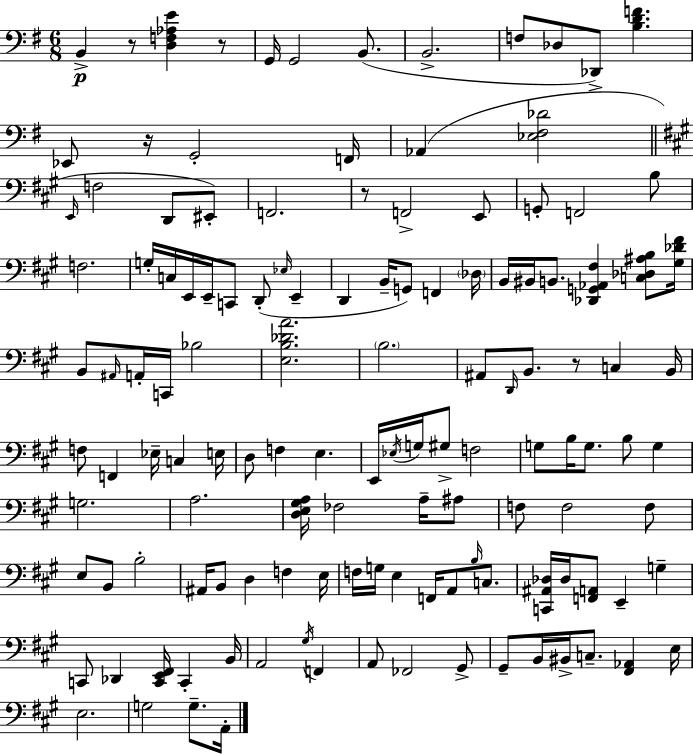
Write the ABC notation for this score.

X:1
T:
M:6/8
L:1/8
K:G clef=bass
!p!!accent!B,,2 z [D,=F,_A,E]2 z | G,,/2 G,,4 (B,,3/2 | !accent!B,,6 | =F, _D, !accent!_D,,) [B,=D=F]3 |
_E,, z/2 .G,,4 =F,,/2 | (_A,,2 [_E,F,_D]4 ||
K:A clef=bass
{E,,/2} =F,4 D,, .^E,,) | =F,,6 | z !accent!=F,,4 E,, | .=G,, =F,,4 B, |
=F,6 | .=G,/2 =C,/2 E,,/2 !tenuto!E,,/2 =C,, (.D,, {_E,/2} !tenuto!=E,,2 | D,,2 !tenuto!B,,/2 =G,,) =F,,2 _D,/2 | B,,/2 ^B,,/2 =B,,3/2 [_D,,=G,,_A,,F,]2 [=C,_D,^A,=B,] [^G,_DF]/2 |
B,, {^A,,/2} .=A,,/2 =C,,/2 _B,4 | [E,B,_DA]6 | B,6 | ^A,, {D,,/2} B,,3/2 z =C,2 B,,/2 |
=F, =F,,2 !tenuto!_E,/2 =C,2 =E,/2 | D, =F,2 E,3 | E,,/2 {/_E,/2} =G,/2 !accent!^G, =F,4 | =G, B,/2 =G,3/2 B, =G,2 |
=G,6 | A,6 | [D,E,G,A,]/2 _F,4 !tenuto!A,/2 ^A, | =F, =F,4 =F, |
E, B,, .B,4 | ^A,,/2 B,, D,2 =F,2 E,/2 | =F,/2 =G,/2 E,2 =F,,/2 A,, {B,/2} =C,3/2 | [=C,,^A,,_D,]/2 _D,/2 [=F,,=A,,] !tenuto!E,,2 !tenuto!=G,2 |
=C,, _D,,2 [=C,,E,,F,,]/2 .=C,,2 B,,/2 | A,,4 {/G,/2} =F,,2 | A,, _F,,4 !accent!G,, | !tenuto!G,, B,,/2 !accent!^B,,/2 !tenuto!=C,3/2 [F,,_A,,]2 E,/2 |
E,6 | =G,4 !tenuto!=G,3/2 .A,,/2 |]